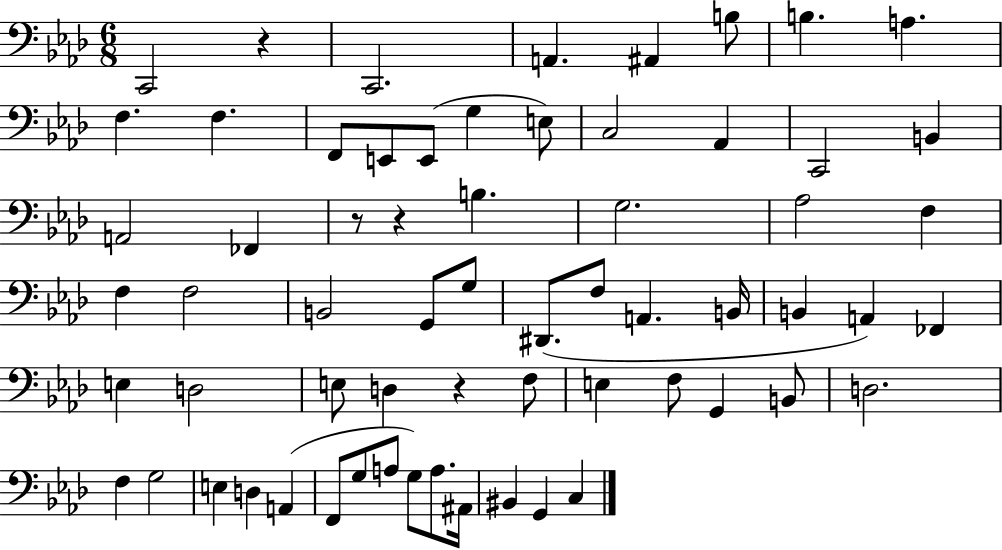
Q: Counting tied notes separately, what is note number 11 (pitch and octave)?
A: E2